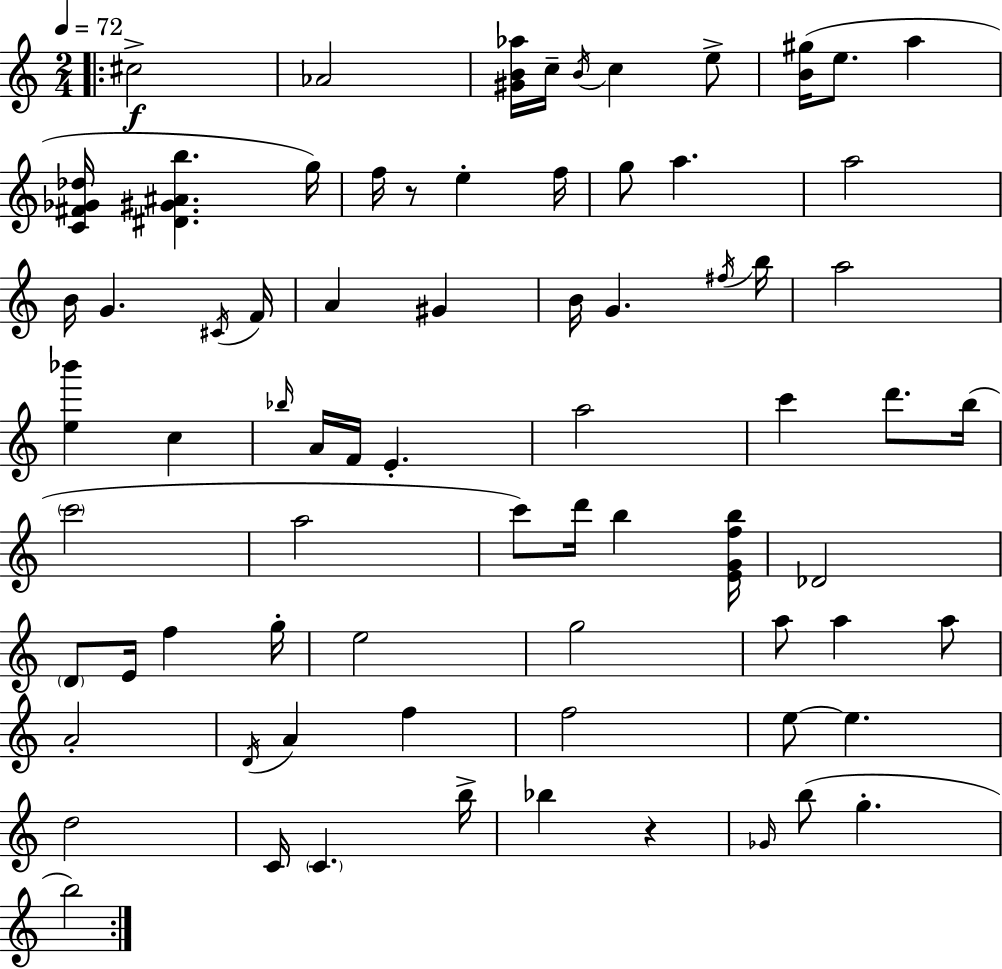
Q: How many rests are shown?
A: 2